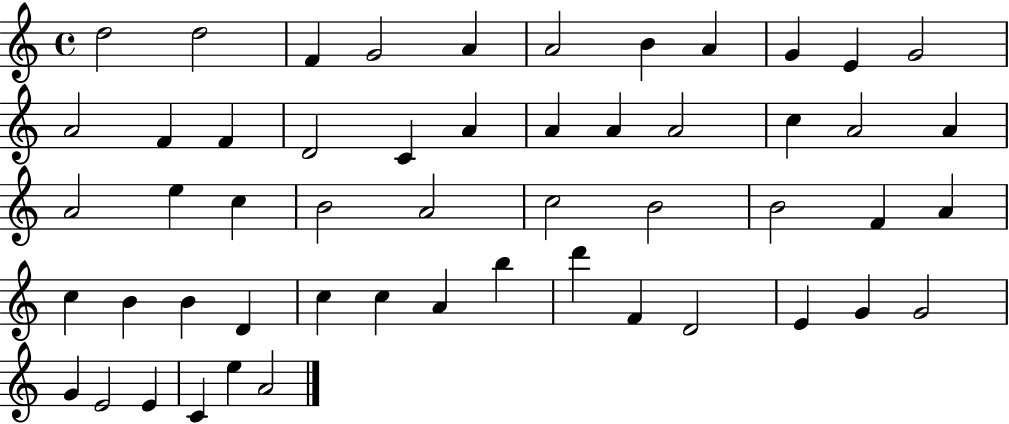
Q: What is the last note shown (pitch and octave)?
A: A4